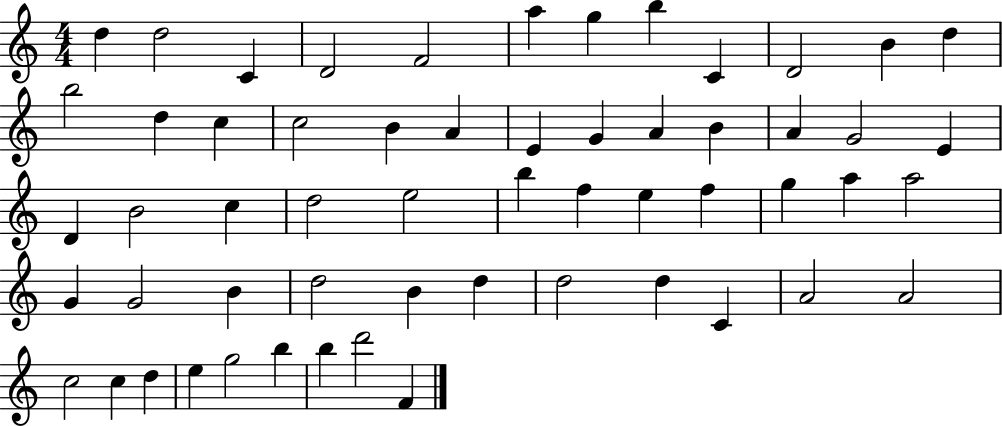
D5/q D5/h C4/q D4/h F4/h A5/q G5/q B5/q C4/q D4/h B4/q D5/q B5/h D5/q C5/q C5/h B4/q A4/q E4/q G4/q A4/q B4/q A4/q G4/h E4/q D4/q B4/h C5/q D5/h E5/h B5/q F5/q E5/q F5/q G5/q A5/q A5/h G4/q G4/h B4/q D5/h B4/q D5/q D5/h D5/q C4/q A4/h A4/h C5/h C5/q D5/q E5/q G5/h B5/q B5/q D6/h F4/q